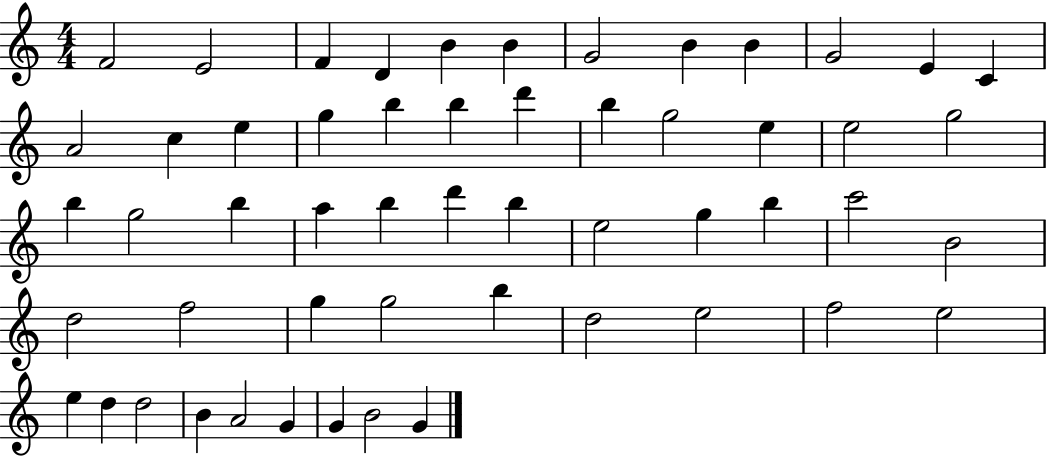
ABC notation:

X:1
T:
M:4/4
L:1/8
K:C
F4 E4 | F2 D2 B2 B2 | G4 B2 B2 | G4 E2 C2 |
A4 c2 e2 | g2 b2 b2 d'2 | b2 g4 e2 | e4 g4 |
b2 g4 b2 | a2 b2 d'2 b2 | e4 g2 b2 | c'4 B4 |
d4 f4 | g2 g4 b2 | d4 e4 | f4 e4 |
e2 d2 d4 | B2 A4 G2 | G2 B4 G2 |]